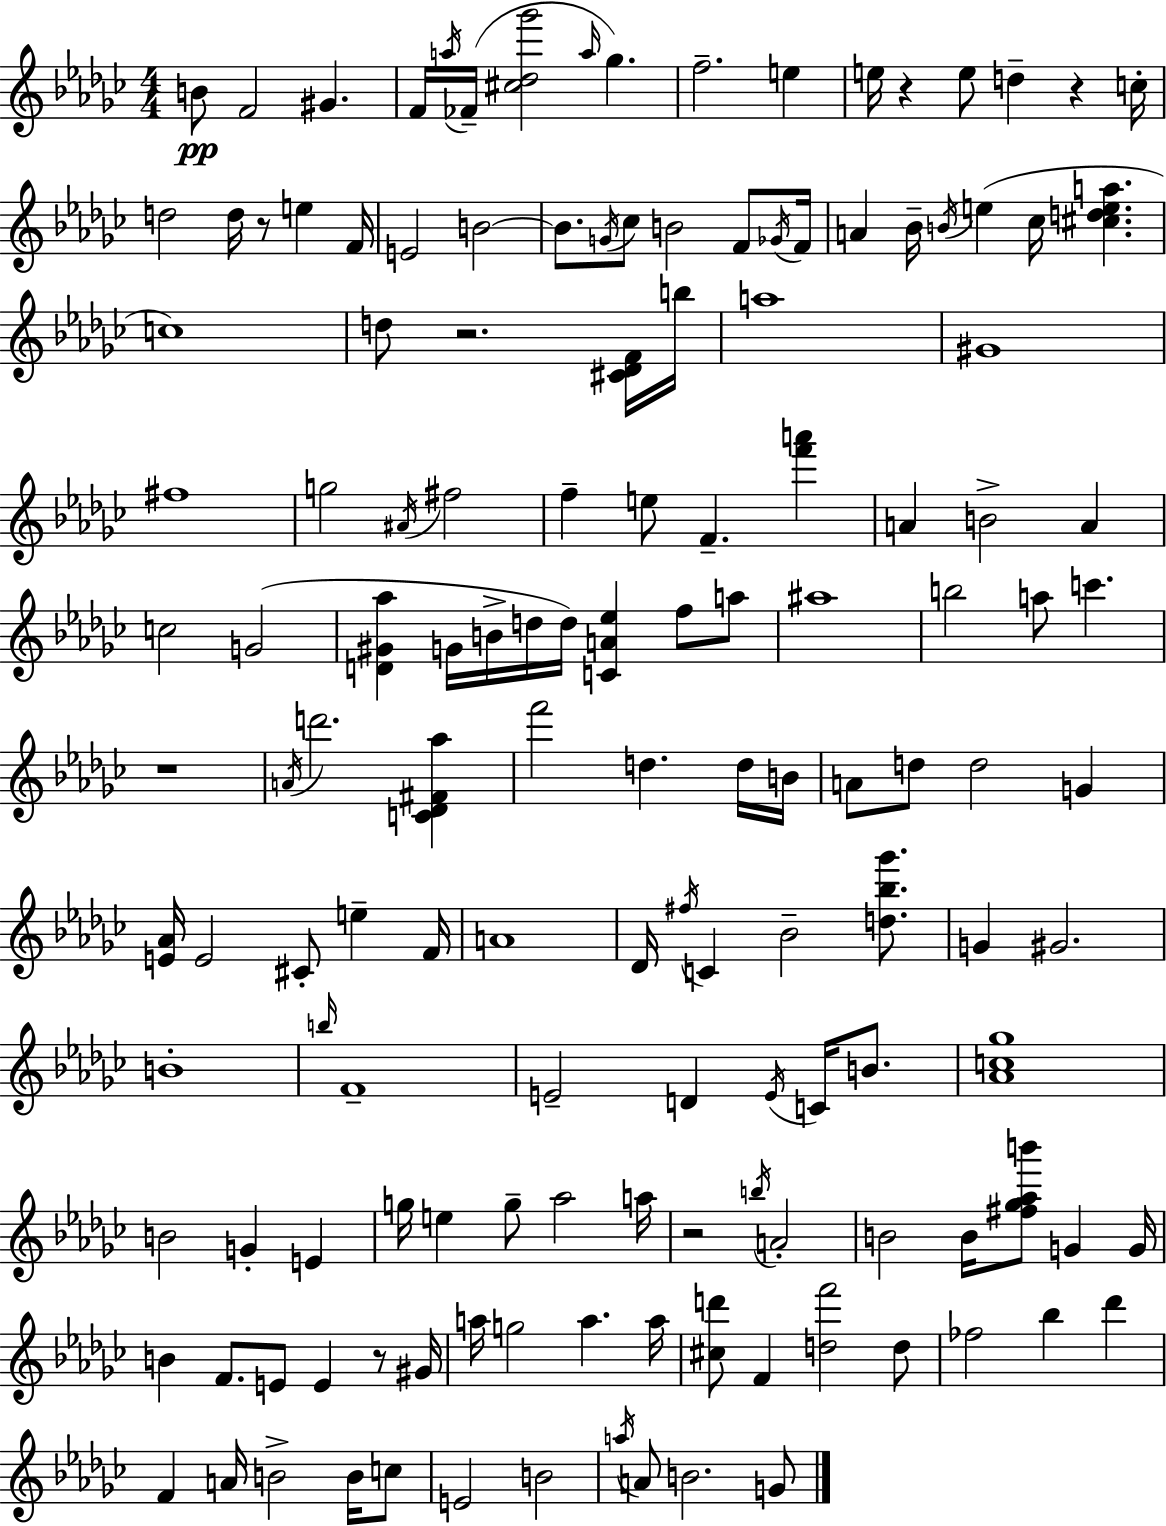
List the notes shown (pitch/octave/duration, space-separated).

B4/e F4/h G#4/q. F4/s {A5/s} Fb4/s [C#5,Db5,Gb6]/h {A5/s} Gb5/q. F5/h. E5/q E5/s R/q E5/e D5/q R/q C5/s D5/h D5/s R/e E5/q F4/s E4/h B4/h B4/e. {G4/s} Cb5/e B4/h F4/e {Gb4/s} F4/s A4/q Bb4/s {B4/s} E5/q Cb5/s [C#5,D5,E5,A5]/q. C5/w D5/e R/h. [C#4,Db4,F4]/s B5/s A5/w G#4/w F#5/w G5/h {A#4/s} F#5/h F5/q E5/e F4/q. [F6,A6]/q A4/q B4/h A4/q C5/h G4/h [D4,G#4,Ab5]/q G4/s B4/s D5/s D5/s [C4,A4,Eb5]/q F5/e A5/e A#5/w B5/h A5/e C6/q. R/w {A4/s} D6/h. [C4,Db4,F#4,Ab5]/q F6/h D5/q. D5/s B4/s A4/e D5/e D5/h G4/q [E4,Ab4]/s E4/h C#4/e E5/q F4/s A4/w Db4/s {F#5/s} C4/q Bb4/h [D5,Bb5,Gb6]/e. G4/q G#4/h. B4/w {B5/s} F4/w E4/h D4/q {E4/s} C4/s B4/e. [Ab4,C5,Gb5]/w B4/h G4/q E4/q G5/s E5/q G5/e Ab5/h A5/s R/h {B5/s} A4/h B4/h B4/s [F#5,Gb5,Ab5,B6]/e G4/q G4/s B4/q F4/e. E4/e E4/q R/e G#4/s A5/s G5/h A5/q. A5/s [C#5,D6]/e F4/q [D5,F6]/h D5/e Fb5/h Bb5/q Db6/q F4/q A4/s B4/h B4/s C5/e E4/h B4/h {A5/s} A4/e B4/h. G4/e